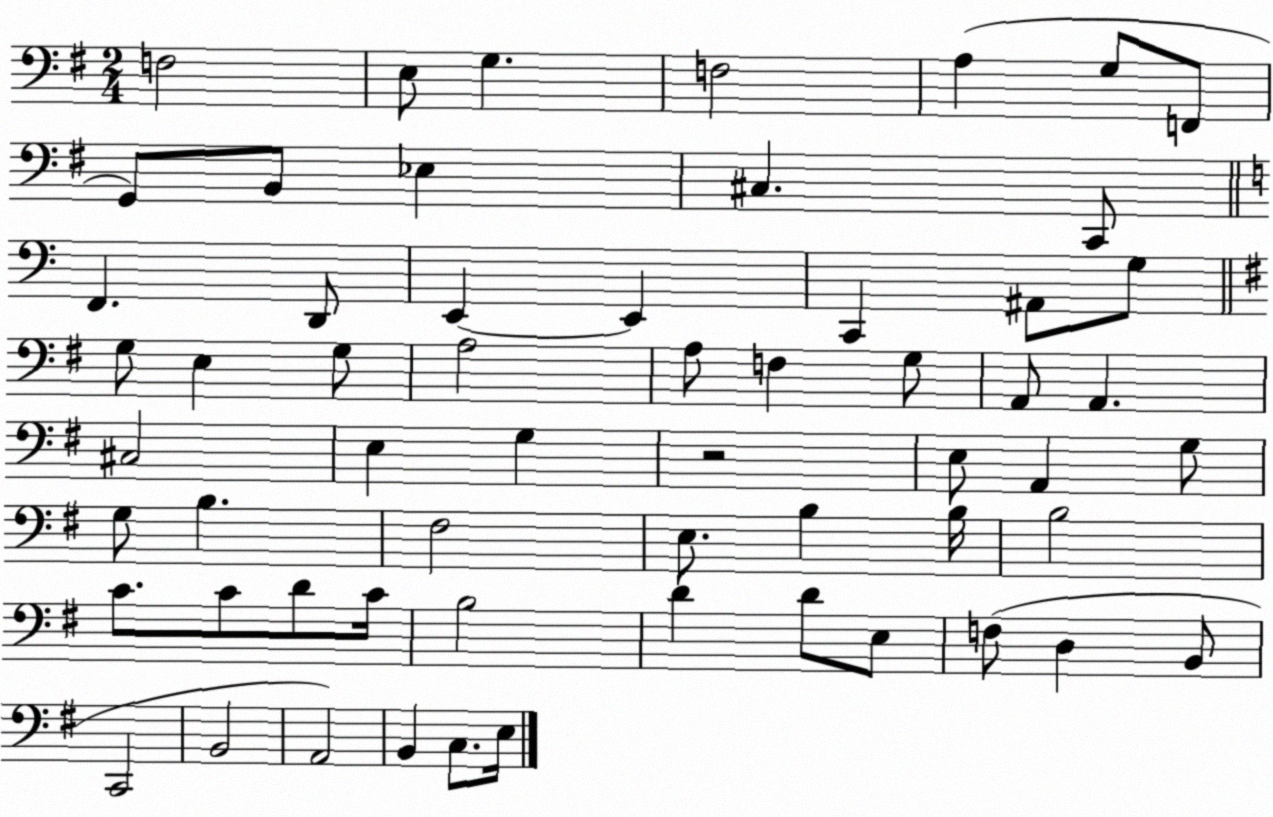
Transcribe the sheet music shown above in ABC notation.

X:1
T:
M:2/4
L:1/8
K:G clef=bass
=F,4 | E, G,3 | =F,4 | (A,2 G, =F,, |
G,,) B,, _E,2 | ^C,3 =C,, ||
K:C clef=bass
F,,3 D,, | E,,2- E,,2 | C,,2 ^A,, G, ||
K:Em clef=bass
G, E,2 G, | A,4 | A, =F,2 G, | A,, A,,3 |
^C,4 | E,2 G,2 | z4 | E, A,,2 G, |
G, B,3 | F,4 | E,3/2 B,2 B,/2 | B,4 |
C3/2 C D C/2 | B,4 | D2 D E, | (=F, D,2 B,, |
C,,4 | B,,4 | A,,4) | B,,2 C,3/2 E,/2 |]